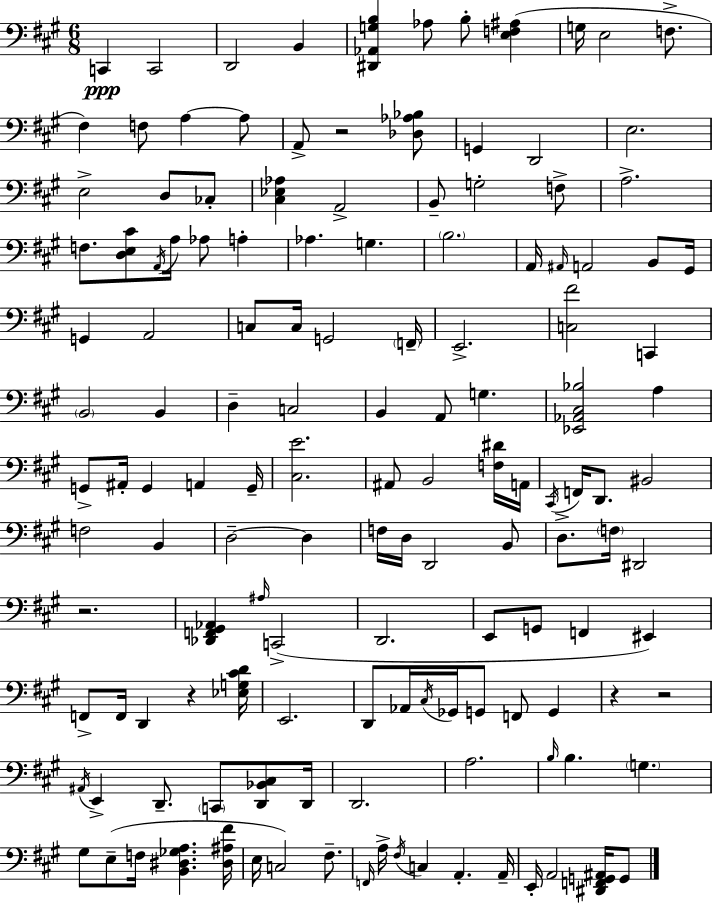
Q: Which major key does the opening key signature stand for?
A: A major